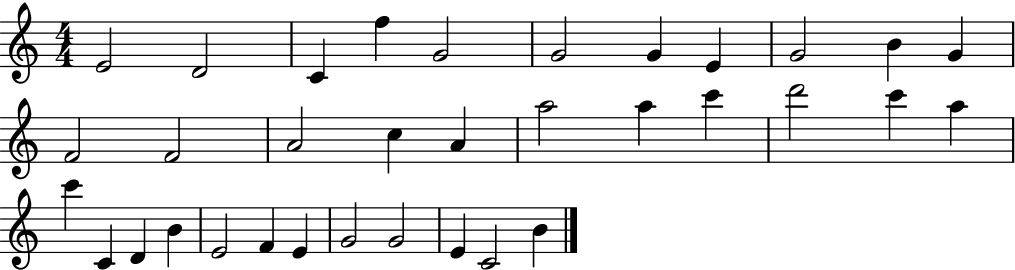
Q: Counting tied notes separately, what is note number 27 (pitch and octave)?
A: E4